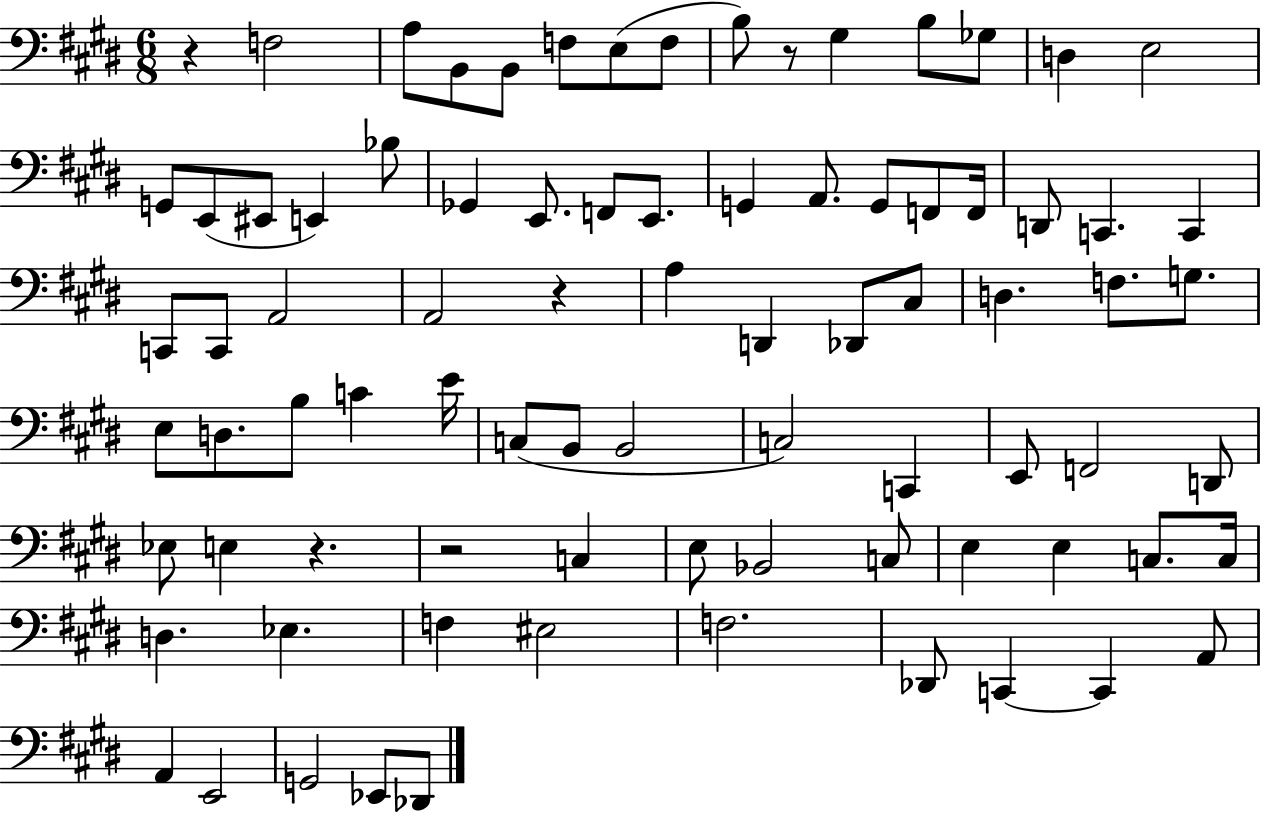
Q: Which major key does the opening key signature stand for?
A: E major